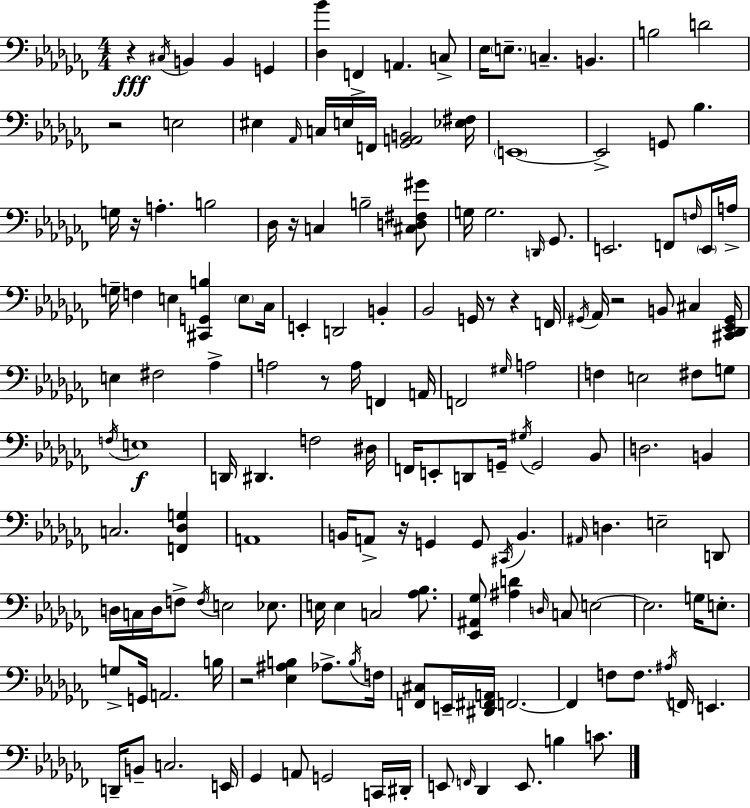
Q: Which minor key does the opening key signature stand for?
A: Ab minor